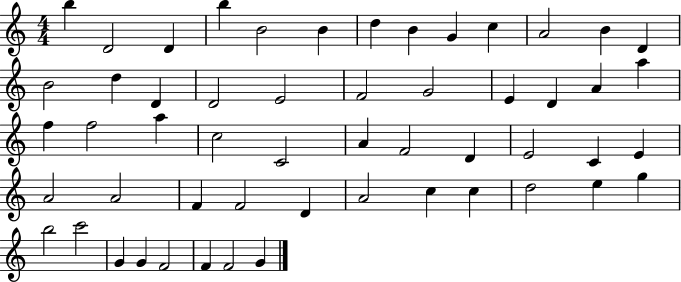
{
  \clef treble
  \numericTimeSignature
  \time 4/4
  \key c \major
  b''4 d'2 d'4 | b''4 b'2 b'4 | d''4 b'4 g'4 c''4 | a'2 b'4 d'4 | \break b'2 d''4 d'4 | d'2 e'2 | f'2 g'2 | e'4 d'4 a'4 a''4 | \break f''4 f''2 a''4 | c''2 c'2 | a'4 f'2 d'4 | e'2 c'4 e'4 | \break a'2 a'2 | f'4 f'2 d'4 | a'2 c''4 c''4 | d''2 e''4 g''4 | \break b''2 c'''2 | g'4 g'4 f'2 | f'4 f'2 g'4 | \bar "|."
}